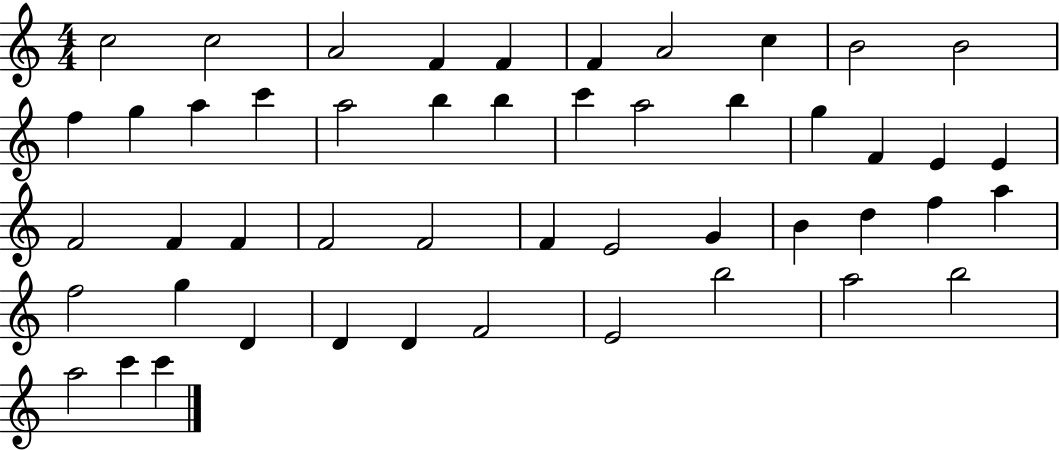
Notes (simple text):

C5/h C5/h A4/h F4/q F4/q F4/q A4/h C5/q B4/h B4/h F5/q G5/q A5/q C6/q A5/h B5/q B5/q C6/q A5/h B5/q G5/q F4/q E4/q E4/q F4/h F4/q F4/q F4/h F4/h F4/q E4/h G4/q B4/q D5/q F5/q A5/q F5/h G5/q D4/q D4/q D4/q F4/h E4/h B5/h A5/h B5/h A5/h C6/q C6/q